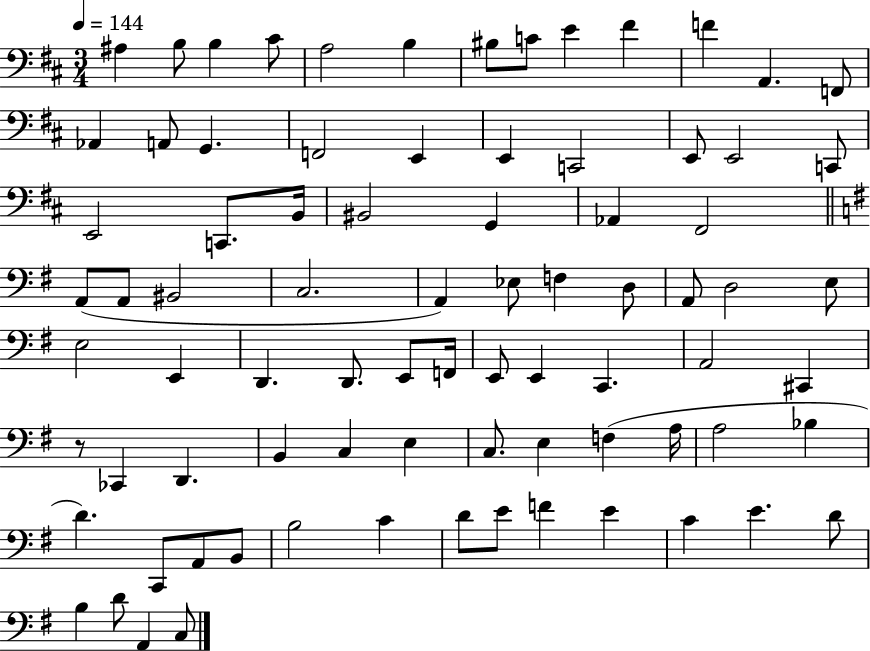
X:1
T:
M:3/4
L:1/8
Q:1/4=144
K:D clef=bass
^A,2 B, B,2 C | A,4 B,2 | ^B, =C E2 F2 | =F2 A,,3 =F,, |
_A,,2 =A,, G,,3 | =F,,4 E,,2 | E,,2 =C,,4 | E,, E,,4 =C,, |
E,,4 =C,,3/2 B,,/2 | ^B,,4 G,,2 | _A,,2 F,,4 ||
K:G clef=bass
(A,, A,, ^B,,4 | C,6 | A,,2) _E, =F,2 D, | A,, D,4 E, |
E,4 E,,2 | D,,3 D,,3/2 E,, =F,,/2 | E,, E,,2 C,,3 | A,,4 ^C,,2 |
z _C,,2 D,,3 | B,,2 C,2 E,2 | C,3/2 E,2 (=F,2 A,/2 | A,4 _B,2 |
D3) C,, A,, B,, | B,4 C2 | D E =F2 E2 | C2 E3 D |
B,2 D A,,2 C, |]